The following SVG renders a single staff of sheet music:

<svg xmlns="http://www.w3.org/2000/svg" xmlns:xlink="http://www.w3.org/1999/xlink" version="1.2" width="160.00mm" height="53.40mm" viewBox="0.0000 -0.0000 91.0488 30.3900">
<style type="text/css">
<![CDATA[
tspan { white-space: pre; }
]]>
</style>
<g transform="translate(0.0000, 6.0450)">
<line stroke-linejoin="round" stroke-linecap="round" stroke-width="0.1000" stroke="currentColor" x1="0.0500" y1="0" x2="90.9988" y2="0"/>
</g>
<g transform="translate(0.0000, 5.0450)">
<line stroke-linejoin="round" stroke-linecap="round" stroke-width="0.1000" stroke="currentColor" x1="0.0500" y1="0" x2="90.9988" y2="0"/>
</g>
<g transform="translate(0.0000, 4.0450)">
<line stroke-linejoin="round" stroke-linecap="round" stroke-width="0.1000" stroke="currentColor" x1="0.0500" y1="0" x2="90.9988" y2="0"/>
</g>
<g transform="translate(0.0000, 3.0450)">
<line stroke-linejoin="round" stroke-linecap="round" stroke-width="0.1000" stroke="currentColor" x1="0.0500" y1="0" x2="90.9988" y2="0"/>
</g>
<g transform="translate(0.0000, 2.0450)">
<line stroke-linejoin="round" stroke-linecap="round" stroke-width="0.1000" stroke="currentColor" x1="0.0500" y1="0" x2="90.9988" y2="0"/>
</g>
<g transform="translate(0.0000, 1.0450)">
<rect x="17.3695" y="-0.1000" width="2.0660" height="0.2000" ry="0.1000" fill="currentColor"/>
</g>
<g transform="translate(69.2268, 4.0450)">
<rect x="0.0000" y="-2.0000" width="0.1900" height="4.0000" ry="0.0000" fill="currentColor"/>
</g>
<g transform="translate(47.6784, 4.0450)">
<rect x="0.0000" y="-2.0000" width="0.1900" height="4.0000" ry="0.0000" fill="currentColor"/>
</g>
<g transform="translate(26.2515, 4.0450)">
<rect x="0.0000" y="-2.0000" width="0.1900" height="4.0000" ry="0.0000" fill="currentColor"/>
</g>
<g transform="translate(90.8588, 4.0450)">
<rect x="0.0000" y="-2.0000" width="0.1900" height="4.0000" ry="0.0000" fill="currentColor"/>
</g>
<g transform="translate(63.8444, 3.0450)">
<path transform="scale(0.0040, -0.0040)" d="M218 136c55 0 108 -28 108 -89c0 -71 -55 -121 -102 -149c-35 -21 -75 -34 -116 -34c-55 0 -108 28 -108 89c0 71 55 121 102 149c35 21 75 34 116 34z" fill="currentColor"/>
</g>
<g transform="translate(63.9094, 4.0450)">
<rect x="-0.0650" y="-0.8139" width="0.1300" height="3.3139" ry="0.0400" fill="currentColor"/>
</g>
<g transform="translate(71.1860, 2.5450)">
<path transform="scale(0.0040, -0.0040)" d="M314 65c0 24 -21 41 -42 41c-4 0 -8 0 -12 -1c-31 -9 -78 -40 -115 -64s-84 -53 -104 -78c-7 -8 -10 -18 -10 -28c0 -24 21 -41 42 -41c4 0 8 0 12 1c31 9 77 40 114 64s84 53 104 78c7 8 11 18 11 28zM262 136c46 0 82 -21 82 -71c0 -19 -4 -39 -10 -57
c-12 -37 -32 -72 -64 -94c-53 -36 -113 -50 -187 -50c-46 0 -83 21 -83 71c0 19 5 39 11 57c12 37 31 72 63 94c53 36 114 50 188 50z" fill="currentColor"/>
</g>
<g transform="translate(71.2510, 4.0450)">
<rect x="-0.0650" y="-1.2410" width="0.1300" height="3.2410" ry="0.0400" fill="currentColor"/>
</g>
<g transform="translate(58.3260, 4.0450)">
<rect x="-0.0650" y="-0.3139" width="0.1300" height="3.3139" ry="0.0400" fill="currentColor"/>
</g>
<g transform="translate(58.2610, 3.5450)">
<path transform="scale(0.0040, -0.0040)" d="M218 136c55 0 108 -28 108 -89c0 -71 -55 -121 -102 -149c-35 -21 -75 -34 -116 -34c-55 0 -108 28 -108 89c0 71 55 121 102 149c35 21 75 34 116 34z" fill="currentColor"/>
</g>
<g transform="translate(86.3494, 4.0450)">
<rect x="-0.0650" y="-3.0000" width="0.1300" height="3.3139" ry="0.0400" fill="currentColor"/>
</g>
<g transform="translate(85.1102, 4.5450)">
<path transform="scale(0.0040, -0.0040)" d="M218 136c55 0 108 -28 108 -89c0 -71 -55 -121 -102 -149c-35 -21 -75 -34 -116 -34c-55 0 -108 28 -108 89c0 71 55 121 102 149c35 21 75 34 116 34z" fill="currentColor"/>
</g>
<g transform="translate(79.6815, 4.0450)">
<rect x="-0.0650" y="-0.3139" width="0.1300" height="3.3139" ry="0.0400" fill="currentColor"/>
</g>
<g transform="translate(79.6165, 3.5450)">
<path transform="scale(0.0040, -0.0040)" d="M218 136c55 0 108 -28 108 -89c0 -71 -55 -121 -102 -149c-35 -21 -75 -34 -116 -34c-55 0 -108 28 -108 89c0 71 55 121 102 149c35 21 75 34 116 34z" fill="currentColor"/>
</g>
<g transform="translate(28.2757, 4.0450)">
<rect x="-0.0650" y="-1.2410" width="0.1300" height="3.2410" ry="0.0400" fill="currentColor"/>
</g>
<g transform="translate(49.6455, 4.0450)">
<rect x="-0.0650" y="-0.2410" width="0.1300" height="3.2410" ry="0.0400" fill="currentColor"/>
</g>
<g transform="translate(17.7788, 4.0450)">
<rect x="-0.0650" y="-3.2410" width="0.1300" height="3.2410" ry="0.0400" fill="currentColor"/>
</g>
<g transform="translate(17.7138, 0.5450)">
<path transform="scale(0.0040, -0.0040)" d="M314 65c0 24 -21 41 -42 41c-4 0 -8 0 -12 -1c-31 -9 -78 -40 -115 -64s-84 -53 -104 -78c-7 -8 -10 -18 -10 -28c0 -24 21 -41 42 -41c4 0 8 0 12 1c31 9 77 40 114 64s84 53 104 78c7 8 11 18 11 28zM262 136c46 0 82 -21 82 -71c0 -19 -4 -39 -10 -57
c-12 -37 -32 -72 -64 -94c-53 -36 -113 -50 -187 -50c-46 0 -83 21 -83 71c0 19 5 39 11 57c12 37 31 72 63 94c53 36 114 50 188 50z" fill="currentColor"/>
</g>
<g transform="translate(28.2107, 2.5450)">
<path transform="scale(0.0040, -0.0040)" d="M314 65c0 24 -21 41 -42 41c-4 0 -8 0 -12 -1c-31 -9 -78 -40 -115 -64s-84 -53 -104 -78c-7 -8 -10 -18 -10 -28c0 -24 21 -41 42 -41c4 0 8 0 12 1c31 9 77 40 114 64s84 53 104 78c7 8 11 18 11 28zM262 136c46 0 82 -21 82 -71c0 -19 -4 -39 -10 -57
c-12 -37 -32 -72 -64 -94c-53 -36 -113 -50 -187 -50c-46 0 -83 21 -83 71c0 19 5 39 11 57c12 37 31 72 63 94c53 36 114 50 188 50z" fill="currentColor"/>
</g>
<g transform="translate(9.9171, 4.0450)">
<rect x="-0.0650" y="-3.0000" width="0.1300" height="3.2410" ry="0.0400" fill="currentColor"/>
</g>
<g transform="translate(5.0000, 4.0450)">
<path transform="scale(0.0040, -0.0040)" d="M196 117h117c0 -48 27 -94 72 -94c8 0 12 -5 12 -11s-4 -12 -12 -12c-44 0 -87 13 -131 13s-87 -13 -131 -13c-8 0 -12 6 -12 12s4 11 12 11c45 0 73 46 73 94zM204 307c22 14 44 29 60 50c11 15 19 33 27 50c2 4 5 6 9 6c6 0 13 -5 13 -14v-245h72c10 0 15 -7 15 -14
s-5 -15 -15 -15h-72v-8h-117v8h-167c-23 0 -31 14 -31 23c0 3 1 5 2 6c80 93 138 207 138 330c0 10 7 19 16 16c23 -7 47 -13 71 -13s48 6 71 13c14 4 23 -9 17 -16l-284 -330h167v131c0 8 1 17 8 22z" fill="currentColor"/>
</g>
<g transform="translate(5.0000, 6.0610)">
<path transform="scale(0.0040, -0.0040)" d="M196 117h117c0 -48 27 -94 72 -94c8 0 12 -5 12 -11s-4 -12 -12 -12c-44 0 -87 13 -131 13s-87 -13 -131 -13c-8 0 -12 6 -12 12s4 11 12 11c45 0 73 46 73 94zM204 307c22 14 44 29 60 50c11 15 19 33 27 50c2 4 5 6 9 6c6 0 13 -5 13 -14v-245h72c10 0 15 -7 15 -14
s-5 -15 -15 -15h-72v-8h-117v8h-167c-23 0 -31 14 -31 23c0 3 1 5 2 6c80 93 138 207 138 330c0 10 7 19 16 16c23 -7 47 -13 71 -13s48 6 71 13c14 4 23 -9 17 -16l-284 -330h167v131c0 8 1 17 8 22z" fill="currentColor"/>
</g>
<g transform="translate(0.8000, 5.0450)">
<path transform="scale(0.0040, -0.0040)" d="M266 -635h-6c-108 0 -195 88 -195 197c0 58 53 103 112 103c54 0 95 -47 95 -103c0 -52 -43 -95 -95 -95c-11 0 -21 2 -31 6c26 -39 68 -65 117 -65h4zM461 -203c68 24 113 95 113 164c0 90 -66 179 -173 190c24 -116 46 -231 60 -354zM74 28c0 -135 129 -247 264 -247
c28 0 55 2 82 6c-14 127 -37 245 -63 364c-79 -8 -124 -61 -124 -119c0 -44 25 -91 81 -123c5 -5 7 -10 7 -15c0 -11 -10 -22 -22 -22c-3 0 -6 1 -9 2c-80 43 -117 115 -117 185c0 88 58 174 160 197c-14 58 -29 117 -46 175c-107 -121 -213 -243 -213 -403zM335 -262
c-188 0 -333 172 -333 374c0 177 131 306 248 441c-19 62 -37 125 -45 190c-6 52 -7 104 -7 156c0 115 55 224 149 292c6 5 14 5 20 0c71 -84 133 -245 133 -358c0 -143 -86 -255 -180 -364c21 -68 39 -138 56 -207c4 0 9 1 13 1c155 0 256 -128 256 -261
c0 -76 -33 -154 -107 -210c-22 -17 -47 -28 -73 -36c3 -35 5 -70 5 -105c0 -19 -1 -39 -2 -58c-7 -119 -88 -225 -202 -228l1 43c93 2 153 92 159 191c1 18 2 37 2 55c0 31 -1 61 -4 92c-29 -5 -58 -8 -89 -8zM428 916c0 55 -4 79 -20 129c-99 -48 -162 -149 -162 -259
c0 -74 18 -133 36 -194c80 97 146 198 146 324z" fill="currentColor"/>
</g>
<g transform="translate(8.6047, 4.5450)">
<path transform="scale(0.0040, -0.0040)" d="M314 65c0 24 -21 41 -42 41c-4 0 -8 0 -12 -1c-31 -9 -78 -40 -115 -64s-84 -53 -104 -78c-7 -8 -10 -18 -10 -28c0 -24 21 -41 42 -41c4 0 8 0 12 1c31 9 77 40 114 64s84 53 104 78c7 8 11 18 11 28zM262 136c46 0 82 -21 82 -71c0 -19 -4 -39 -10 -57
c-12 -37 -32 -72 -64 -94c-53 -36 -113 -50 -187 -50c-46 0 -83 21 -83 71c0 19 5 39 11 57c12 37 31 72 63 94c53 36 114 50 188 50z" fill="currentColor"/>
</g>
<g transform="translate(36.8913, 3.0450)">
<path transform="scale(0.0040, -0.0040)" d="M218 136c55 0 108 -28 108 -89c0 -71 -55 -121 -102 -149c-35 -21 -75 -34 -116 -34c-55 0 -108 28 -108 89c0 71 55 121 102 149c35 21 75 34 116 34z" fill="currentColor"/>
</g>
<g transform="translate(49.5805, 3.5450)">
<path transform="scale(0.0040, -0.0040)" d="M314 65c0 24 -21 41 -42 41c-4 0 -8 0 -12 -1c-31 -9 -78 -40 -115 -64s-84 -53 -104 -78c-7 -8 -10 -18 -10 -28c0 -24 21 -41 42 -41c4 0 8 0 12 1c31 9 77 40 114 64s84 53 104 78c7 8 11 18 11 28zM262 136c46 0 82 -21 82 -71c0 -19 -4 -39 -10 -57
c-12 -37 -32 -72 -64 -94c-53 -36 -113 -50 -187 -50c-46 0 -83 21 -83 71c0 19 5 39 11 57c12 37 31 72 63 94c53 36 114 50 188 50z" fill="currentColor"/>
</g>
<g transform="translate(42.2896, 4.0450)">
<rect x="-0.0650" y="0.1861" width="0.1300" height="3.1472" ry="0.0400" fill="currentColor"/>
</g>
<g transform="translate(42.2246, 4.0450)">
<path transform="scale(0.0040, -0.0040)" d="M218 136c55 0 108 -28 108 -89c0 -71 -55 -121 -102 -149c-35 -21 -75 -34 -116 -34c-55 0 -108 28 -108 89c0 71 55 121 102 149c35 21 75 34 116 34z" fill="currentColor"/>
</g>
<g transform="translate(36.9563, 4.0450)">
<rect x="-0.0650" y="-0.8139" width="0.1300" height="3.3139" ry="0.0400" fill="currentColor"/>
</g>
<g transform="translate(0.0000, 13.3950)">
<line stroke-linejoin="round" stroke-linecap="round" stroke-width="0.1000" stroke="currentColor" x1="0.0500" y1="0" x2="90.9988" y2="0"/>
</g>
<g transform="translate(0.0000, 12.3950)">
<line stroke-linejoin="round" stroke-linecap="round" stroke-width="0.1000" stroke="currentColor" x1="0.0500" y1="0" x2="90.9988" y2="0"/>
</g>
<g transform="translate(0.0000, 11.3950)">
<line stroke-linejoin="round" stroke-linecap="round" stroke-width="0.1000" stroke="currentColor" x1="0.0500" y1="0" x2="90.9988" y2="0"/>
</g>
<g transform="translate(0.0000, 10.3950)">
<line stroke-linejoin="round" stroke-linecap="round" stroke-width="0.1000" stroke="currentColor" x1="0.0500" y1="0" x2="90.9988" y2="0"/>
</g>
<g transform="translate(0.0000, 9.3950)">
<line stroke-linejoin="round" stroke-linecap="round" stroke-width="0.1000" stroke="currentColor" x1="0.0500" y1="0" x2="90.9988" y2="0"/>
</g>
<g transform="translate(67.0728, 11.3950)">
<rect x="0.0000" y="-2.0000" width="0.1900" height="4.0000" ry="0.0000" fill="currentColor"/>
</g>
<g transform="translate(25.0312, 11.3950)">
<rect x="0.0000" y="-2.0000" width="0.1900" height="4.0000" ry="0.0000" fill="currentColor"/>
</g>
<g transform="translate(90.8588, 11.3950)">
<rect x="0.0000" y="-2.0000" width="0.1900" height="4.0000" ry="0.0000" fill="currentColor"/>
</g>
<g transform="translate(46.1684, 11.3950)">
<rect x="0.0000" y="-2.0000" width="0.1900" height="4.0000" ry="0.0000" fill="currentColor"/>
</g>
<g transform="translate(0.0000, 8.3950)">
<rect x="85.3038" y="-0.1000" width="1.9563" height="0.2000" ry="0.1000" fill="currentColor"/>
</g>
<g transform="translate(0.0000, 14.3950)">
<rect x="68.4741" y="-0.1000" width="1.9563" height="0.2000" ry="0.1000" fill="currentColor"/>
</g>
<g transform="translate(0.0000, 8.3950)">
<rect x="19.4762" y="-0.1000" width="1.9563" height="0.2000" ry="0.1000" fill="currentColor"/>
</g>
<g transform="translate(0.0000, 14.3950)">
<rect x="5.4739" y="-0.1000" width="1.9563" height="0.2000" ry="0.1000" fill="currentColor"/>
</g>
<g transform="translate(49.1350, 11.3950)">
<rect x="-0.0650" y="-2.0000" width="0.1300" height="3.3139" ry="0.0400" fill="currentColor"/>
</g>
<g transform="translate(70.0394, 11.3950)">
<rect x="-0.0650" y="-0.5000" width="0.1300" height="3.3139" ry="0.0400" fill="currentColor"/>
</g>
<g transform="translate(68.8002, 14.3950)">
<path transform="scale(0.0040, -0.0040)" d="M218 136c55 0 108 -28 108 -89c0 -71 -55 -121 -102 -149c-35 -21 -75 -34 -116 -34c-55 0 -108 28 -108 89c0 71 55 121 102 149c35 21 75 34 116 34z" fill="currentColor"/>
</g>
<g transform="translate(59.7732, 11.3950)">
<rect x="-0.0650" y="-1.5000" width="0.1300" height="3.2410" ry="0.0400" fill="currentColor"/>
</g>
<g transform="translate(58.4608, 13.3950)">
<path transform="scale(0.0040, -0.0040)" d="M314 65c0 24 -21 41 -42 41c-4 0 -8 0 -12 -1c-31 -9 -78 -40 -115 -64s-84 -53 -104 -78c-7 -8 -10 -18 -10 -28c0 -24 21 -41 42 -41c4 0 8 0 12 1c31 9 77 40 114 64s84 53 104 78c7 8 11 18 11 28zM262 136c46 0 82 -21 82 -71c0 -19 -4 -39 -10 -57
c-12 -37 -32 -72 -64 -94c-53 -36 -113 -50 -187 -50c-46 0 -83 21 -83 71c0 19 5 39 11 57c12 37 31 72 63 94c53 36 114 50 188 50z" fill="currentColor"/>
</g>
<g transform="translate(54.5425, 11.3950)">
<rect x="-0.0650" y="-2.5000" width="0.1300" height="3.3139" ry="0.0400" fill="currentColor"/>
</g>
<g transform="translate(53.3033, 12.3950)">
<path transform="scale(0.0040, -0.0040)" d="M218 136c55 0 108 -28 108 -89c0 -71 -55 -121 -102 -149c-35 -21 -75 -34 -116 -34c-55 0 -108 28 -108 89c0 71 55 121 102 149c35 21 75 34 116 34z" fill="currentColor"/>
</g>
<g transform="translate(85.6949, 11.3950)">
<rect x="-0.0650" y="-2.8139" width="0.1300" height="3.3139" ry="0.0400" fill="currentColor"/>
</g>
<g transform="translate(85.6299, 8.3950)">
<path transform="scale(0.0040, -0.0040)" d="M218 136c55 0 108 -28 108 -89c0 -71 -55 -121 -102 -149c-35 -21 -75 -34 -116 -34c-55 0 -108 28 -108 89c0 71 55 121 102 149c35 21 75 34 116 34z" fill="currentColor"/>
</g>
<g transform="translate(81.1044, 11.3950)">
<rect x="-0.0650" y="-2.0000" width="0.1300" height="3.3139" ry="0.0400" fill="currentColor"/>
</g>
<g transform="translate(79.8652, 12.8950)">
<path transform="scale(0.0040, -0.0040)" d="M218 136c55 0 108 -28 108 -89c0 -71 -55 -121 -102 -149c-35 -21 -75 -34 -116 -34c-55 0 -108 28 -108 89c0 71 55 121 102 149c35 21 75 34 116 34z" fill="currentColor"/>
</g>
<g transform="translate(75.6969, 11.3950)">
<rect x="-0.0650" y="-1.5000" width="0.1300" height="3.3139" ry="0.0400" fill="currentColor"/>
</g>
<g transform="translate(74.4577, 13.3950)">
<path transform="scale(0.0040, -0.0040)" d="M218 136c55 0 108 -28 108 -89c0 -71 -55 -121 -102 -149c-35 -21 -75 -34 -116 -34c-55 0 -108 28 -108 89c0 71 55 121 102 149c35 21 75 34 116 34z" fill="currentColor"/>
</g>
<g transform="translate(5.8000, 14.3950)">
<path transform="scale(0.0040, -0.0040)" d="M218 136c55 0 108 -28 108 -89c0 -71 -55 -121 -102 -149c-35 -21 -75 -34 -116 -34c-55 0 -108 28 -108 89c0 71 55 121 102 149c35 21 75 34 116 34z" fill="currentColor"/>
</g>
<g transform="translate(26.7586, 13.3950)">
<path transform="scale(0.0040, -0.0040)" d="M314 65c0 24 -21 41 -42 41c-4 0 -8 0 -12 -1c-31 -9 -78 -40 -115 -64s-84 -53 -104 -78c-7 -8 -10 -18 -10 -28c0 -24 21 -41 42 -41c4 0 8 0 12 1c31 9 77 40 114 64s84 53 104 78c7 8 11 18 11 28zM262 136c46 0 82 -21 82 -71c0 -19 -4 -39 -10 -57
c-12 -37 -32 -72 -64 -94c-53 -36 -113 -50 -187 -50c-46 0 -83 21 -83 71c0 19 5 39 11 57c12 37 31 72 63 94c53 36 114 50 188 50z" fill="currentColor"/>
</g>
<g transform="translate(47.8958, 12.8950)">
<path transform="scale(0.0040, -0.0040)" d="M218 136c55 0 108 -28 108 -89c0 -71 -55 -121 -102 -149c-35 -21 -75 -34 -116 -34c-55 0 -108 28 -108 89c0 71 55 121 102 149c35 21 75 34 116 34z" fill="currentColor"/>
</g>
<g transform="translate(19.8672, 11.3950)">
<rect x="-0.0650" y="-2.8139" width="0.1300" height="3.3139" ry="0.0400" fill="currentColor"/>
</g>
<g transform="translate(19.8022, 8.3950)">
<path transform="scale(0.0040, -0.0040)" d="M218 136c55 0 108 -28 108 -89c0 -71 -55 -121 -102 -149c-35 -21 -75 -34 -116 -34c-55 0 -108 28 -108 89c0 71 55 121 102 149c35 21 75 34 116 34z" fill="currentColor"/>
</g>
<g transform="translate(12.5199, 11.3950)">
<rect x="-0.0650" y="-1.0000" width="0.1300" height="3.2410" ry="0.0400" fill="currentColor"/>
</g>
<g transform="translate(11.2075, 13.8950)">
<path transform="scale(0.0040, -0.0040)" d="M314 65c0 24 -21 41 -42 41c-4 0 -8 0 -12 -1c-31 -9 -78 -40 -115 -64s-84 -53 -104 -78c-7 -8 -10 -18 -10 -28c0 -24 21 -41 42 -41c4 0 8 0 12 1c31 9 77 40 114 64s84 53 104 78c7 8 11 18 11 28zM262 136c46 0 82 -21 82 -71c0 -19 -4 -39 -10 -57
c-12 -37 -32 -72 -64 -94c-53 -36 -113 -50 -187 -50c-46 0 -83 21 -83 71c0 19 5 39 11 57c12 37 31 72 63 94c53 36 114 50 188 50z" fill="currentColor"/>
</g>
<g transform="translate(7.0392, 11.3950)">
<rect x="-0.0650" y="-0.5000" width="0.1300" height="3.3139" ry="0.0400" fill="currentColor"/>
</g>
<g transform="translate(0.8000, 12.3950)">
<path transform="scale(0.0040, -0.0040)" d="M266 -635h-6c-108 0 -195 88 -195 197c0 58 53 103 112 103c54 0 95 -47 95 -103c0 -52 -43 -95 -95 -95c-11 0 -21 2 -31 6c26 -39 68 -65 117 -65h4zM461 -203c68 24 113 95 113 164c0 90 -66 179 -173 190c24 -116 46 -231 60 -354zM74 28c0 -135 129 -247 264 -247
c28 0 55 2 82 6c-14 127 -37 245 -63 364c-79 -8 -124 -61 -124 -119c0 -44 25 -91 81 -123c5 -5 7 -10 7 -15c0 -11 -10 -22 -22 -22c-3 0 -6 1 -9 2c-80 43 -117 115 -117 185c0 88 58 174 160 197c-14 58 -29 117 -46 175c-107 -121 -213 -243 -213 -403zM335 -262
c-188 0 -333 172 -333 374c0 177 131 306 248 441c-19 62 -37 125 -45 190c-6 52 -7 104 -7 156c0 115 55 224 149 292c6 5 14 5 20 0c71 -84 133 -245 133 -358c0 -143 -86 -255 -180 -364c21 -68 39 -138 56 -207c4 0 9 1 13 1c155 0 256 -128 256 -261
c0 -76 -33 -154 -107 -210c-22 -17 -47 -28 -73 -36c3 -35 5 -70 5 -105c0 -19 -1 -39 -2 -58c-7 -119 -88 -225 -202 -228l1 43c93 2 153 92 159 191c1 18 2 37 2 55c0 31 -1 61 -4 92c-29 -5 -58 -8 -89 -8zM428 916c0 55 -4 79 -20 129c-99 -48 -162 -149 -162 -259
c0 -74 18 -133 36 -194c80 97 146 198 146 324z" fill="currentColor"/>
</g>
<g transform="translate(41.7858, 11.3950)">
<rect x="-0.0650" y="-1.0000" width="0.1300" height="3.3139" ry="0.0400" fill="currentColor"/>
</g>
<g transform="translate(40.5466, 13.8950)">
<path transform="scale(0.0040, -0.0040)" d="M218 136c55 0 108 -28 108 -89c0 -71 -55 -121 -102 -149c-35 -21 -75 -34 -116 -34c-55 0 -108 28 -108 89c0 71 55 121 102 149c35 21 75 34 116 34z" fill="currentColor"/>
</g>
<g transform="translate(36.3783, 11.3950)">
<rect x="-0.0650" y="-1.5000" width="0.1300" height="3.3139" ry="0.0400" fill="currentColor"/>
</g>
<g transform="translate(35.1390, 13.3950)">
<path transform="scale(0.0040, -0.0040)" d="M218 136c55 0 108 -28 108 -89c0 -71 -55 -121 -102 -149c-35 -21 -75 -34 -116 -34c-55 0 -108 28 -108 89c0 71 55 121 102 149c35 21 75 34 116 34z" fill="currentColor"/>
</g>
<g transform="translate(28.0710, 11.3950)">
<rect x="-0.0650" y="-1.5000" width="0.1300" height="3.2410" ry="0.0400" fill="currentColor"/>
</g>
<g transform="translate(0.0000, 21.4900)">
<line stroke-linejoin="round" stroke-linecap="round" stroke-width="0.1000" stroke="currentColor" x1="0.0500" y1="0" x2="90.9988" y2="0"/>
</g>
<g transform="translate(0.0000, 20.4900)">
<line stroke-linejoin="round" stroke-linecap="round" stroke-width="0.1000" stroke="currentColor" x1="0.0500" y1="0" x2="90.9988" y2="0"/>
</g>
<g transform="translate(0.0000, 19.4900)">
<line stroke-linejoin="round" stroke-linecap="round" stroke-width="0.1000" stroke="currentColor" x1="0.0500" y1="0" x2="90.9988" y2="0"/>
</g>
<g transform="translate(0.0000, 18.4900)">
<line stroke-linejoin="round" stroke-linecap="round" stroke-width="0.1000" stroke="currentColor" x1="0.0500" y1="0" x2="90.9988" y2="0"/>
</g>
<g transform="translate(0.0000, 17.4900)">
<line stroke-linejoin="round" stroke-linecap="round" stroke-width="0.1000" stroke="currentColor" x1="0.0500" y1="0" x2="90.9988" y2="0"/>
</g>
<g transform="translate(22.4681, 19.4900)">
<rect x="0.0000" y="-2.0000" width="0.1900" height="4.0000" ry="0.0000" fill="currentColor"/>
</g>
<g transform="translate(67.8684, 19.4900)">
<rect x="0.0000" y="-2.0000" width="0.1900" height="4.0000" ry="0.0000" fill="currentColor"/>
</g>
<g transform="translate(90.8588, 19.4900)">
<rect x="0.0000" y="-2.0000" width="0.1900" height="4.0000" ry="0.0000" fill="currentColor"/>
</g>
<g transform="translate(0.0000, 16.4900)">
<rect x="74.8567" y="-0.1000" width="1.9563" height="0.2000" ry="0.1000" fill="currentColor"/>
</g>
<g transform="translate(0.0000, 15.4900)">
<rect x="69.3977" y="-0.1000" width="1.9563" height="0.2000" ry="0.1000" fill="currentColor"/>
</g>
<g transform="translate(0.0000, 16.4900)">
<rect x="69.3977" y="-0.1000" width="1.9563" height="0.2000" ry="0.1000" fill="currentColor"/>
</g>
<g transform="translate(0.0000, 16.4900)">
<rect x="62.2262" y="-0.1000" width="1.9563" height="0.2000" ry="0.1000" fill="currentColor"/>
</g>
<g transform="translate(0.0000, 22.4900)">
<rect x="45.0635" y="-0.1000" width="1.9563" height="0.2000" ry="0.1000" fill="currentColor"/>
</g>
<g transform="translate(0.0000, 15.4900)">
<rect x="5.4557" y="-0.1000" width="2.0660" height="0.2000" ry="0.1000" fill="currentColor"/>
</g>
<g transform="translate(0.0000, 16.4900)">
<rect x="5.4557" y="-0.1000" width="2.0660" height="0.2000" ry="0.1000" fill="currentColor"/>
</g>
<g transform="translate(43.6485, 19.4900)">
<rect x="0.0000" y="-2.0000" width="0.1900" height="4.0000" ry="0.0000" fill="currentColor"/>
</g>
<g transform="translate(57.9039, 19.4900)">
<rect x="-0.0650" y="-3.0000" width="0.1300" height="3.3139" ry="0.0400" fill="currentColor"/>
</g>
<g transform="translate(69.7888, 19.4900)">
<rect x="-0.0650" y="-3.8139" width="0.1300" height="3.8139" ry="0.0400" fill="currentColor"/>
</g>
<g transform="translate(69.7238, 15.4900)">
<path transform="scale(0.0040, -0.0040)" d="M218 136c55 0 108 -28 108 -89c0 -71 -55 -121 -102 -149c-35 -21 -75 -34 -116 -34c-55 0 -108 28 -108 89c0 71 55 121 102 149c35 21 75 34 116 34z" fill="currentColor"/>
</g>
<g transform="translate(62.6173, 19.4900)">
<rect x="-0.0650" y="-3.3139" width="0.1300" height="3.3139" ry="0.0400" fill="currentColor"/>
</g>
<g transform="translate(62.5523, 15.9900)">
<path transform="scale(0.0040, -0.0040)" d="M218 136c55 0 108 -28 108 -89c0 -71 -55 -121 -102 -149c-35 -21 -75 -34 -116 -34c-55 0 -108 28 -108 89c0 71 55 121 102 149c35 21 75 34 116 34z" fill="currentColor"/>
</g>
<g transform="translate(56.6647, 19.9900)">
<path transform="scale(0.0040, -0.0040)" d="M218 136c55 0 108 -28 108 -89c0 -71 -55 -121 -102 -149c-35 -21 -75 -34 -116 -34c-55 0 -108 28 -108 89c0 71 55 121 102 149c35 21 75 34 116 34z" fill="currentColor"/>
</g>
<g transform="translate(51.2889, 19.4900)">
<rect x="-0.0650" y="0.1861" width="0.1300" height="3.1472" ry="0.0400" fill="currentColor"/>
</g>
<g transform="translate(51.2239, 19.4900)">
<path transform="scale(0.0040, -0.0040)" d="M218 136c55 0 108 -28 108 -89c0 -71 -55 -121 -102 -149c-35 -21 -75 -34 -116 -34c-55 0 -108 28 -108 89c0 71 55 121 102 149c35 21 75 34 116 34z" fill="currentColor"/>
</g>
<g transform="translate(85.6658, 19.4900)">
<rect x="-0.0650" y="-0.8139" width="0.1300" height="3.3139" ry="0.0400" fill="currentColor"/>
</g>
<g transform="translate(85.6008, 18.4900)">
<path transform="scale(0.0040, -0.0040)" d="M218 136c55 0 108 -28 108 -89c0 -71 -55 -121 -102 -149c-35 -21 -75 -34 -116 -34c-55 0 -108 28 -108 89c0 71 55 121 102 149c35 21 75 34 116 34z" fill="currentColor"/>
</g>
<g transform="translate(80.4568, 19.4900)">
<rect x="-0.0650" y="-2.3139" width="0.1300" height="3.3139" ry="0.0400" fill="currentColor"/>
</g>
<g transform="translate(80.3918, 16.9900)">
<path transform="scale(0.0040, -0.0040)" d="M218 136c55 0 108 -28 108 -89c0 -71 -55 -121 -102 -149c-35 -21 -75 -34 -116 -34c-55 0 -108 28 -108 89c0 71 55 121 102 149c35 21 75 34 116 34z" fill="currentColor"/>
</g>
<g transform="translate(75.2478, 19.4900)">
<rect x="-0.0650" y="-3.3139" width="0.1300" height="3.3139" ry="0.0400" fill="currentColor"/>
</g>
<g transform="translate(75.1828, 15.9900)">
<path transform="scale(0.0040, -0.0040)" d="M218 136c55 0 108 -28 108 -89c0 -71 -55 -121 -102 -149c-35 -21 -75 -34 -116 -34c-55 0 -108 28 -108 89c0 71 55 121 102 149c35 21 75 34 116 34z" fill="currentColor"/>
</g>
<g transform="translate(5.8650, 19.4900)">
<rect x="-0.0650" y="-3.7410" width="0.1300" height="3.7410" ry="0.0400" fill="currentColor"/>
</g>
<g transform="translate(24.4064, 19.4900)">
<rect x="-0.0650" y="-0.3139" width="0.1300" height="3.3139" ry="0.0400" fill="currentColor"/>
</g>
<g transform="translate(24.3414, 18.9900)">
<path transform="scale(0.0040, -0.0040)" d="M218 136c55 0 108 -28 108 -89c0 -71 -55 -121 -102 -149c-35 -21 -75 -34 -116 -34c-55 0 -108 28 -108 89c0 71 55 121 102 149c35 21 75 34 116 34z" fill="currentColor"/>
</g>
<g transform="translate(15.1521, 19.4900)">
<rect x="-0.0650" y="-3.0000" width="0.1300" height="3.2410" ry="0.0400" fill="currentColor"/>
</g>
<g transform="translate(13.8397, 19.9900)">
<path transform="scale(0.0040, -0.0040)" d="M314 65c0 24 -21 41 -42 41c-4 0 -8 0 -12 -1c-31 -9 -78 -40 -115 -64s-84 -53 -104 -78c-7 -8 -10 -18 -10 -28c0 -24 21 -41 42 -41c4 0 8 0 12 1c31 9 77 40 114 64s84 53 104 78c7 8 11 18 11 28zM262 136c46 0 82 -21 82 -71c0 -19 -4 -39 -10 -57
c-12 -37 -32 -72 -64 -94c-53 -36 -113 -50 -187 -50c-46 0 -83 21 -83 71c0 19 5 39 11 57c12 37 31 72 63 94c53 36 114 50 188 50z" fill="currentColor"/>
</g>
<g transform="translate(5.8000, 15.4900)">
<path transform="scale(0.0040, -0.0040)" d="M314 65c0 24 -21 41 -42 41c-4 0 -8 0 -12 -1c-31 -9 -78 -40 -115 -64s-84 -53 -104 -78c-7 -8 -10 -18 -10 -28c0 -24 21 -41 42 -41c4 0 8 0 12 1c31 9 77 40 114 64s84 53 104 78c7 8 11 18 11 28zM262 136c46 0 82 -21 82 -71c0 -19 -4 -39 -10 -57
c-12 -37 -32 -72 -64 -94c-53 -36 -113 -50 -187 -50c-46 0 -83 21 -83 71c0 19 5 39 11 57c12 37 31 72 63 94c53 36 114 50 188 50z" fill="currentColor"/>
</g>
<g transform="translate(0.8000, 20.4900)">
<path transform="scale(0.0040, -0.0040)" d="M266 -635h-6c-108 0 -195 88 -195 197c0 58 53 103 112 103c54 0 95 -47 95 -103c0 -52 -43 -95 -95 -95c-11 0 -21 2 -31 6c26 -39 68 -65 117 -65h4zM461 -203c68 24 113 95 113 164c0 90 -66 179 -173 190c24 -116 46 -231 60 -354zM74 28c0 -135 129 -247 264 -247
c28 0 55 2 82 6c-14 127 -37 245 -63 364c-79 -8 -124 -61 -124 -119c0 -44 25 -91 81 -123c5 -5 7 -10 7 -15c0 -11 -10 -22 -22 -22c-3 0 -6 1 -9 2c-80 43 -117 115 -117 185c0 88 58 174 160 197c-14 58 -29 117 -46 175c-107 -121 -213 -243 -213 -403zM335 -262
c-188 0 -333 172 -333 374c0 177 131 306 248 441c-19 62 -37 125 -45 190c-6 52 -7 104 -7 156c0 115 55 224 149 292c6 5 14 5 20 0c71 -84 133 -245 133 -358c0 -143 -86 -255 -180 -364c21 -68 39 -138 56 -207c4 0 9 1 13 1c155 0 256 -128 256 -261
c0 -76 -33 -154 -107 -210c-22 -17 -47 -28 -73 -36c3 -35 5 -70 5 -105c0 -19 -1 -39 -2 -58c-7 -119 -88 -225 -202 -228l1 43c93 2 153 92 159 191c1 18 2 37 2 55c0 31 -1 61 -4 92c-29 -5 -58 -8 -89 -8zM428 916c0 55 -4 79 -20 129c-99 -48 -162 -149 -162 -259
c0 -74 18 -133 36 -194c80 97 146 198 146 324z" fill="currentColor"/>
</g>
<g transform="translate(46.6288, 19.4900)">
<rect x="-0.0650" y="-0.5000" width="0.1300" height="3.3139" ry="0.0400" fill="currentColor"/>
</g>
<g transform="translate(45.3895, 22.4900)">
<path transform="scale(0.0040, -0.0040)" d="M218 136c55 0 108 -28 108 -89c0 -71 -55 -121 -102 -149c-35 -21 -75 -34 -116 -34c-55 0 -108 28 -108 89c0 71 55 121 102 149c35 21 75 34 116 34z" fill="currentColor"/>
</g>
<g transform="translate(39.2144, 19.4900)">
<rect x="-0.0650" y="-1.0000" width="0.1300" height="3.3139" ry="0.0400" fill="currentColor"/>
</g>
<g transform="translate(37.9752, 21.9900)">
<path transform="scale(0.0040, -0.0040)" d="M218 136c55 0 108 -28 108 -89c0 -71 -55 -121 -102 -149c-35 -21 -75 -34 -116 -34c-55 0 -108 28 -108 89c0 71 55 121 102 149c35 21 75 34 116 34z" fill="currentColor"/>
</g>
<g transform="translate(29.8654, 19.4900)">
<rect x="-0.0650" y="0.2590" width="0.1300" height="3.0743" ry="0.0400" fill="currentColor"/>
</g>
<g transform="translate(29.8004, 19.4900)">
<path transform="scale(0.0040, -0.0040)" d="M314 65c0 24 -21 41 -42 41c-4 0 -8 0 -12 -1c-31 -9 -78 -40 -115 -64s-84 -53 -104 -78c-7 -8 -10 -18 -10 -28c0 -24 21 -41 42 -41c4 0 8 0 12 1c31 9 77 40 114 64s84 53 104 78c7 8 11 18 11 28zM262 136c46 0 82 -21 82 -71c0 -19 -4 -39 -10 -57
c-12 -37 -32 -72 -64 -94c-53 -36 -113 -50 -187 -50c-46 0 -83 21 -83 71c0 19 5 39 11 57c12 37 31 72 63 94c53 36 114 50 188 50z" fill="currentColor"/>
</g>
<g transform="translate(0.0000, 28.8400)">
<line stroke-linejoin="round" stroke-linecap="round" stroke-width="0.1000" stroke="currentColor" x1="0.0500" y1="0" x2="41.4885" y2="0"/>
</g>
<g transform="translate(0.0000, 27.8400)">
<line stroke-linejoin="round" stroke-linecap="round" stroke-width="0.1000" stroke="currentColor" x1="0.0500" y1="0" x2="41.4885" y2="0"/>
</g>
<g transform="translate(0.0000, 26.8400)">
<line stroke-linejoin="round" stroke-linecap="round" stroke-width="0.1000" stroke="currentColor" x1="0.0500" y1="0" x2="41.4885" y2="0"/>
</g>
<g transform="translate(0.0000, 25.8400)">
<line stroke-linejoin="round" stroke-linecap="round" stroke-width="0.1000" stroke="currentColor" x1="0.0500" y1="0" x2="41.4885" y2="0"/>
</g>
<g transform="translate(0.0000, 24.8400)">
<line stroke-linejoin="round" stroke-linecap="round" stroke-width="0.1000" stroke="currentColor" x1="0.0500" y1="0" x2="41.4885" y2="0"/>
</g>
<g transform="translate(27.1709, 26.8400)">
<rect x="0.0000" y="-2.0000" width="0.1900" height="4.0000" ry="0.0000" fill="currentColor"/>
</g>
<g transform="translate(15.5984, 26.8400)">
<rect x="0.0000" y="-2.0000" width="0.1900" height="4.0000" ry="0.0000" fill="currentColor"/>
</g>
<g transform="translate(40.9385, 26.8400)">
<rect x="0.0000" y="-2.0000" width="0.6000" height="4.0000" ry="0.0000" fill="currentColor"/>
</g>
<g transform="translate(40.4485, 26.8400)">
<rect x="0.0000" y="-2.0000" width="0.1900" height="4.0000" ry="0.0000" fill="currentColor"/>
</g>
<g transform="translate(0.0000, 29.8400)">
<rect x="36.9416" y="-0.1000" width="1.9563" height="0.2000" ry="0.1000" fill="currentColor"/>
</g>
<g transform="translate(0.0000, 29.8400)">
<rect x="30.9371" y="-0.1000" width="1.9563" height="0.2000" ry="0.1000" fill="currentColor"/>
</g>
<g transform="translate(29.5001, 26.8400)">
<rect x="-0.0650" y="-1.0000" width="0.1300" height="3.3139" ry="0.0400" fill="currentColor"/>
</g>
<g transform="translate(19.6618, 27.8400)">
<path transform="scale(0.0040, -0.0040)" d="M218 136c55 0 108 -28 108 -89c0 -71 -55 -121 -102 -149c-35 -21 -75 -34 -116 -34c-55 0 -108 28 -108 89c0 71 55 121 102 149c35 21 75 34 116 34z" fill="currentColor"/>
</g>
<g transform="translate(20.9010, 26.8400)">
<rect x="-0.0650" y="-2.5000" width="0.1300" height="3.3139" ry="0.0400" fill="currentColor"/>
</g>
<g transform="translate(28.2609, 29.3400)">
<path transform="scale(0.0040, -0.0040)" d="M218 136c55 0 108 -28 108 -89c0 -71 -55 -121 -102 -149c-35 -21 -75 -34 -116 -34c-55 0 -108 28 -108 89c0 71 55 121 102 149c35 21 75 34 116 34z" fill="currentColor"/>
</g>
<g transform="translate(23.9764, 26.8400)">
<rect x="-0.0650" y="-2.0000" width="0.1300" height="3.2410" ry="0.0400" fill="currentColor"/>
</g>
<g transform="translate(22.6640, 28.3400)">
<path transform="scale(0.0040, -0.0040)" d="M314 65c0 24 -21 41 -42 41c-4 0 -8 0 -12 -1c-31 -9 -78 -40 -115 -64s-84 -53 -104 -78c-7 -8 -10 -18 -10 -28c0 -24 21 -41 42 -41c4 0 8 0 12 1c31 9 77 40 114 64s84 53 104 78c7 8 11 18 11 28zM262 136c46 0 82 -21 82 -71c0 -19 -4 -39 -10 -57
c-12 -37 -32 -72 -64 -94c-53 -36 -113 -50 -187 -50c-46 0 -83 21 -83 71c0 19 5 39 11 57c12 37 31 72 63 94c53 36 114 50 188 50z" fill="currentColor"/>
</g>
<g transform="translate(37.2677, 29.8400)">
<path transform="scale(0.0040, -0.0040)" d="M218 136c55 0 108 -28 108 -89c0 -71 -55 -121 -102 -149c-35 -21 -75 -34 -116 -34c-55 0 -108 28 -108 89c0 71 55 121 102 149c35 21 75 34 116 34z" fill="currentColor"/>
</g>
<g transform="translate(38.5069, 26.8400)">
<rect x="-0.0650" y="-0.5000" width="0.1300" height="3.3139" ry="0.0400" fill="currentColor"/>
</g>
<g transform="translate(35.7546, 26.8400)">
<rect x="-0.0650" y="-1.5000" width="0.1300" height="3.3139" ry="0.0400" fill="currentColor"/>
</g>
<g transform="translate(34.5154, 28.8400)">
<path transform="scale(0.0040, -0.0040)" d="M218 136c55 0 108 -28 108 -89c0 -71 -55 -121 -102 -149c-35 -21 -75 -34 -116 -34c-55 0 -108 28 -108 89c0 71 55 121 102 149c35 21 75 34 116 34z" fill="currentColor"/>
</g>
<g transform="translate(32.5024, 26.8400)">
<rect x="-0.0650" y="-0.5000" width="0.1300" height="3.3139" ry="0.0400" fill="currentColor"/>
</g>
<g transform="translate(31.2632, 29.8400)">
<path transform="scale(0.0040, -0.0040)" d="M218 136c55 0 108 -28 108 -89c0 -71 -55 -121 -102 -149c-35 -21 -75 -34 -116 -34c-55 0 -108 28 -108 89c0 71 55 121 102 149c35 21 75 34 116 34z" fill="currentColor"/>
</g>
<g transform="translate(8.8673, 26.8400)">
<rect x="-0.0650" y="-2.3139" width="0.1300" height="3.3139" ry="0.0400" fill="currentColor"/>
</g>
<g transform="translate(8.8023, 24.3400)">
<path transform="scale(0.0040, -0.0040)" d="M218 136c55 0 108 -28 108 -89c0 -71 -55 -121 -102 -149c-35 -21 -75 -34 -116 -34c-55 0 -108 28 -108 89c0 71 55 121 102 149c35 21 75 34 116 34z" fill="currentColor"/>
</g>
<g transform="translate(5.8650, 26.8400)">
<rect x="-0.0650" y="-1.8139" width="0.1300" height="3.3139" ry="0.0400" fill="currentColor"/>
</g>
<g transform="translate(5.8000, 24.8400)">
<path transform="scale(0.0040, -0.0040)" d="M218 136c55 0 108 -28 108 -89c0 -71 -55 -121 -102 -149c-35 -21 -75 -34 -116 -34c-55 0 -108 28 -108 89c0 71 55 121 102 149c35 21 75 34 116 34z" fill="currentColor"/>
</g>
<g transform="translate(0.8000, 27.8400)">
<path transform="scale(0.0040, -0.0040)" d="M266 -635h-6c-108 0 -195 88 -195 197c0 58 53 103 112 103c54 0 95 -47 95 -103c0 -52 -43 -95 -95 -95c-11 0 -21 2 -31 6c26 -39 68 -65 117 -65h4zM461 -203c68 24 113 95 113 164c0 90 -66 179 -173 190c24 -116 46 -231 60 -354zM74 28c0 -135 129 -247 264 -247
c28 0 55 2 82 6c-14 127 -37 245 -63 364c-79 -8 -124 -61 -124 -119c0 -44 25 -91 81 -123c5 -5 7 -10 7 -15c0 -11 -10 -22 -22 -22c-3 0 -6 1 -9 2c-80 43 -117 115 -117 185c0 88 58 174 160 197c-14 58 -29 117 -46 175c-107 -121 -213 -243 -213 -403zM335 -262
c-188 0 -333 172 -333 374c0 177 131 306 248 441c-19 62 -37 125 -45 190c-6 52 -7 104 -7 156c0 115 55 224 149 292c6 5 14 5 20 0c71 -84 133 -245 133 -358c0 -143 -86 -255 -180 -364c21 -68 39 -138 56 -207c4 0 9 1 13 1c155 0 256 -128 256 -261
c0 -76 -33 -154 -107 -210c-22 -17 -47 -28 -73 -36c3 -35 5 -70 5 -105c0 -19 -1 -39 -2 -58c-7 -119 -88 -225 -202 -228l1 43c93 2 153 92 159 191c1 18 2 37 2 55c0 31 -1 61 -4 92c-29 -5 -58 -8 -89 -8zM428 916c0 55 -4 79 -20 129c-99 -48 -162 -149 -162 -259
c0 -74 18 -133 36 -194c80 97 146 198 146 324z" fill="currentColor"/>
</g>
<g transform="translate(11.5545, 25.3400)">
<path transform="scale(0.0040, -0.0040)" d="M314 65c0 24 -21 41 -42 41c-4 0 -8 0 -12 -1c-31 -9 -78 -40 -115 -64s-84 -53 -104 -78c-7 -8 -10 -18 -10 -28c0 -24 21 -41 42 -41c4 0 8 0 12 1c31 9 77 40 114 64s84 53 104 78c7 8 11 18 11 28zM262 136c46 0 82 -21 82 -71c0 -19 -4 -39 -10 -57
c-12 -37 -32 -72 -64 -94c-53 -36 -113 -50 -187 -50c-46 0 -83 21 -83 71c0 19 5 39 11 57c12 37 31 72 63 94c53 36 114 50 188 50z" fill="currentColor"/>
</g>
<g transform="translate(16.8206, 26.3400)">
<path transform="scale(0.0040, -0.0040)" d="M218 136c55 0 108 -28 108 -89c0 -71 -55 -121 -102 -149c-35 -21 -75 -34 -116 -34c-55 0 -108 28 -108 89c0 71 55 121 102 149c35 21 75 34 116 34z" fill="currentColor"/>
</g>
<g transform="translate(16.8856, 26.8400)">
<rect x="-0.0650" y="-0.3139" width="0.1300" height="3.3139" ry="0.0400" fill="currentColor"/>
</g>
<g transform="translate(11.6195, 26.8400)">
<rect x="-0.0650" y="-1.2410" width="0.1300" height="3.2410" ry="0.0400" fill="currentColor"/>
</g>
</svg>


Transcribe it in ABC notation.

X:1
T:
M:4/4
L:1/8
K:C
A4 b4 | e4 d2 B2 | c4 c2 d2 | e4 c2 A2 |
C2 D4 a2 | E4 E2 D2 | F2 G2 E4 | C2 E2 F2 a2 |
c'4 A4 | c2 B4 D2 | C2 B2 A2 b2 | c'2 b2 g2 d2 |
f2 g2 e4 | c2 G2 F4 | D2 C2 E2 C2 |]